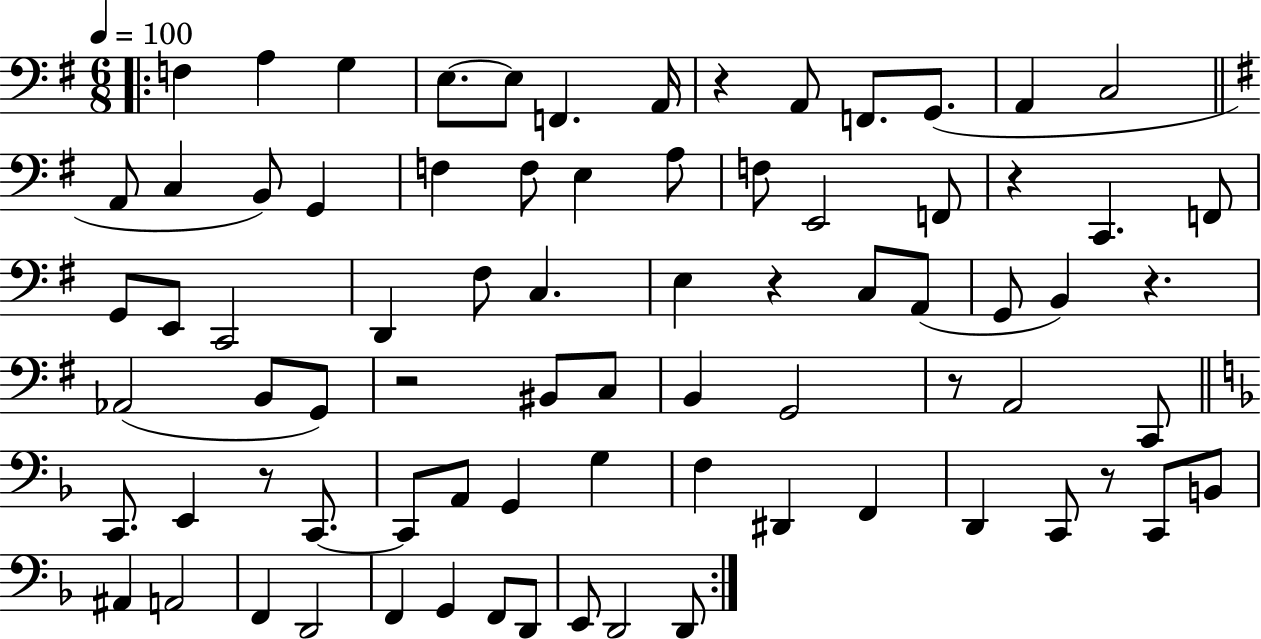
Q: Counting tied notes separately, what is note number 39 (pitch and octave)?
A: G2